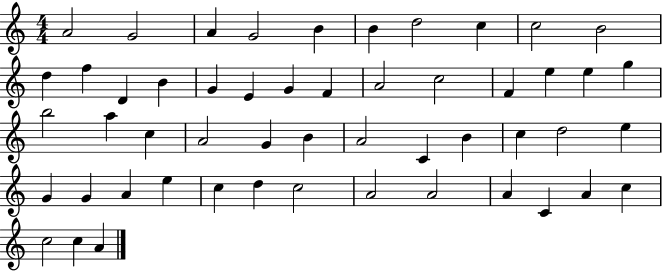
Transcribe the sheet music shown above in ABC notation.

X:1
T:
M:4/4
L:1/8
K:C
A4 G4 | A2 G4 B2 | B2 d4 c2 | c4 B4 |
d2 f2 D2 B2 | G2 E2 G2 F2 | A4 c4 | F2 e2 e2 g2 |
b4 a2 c2 | A4 G2 B2 | A4 C2 B2 | c2 d4 e2 |
G2 G2 A2 e2 | c2 d2 c4 | A4 A4 | A2 C2 A2 c2 |
c4 c2 A2 |]